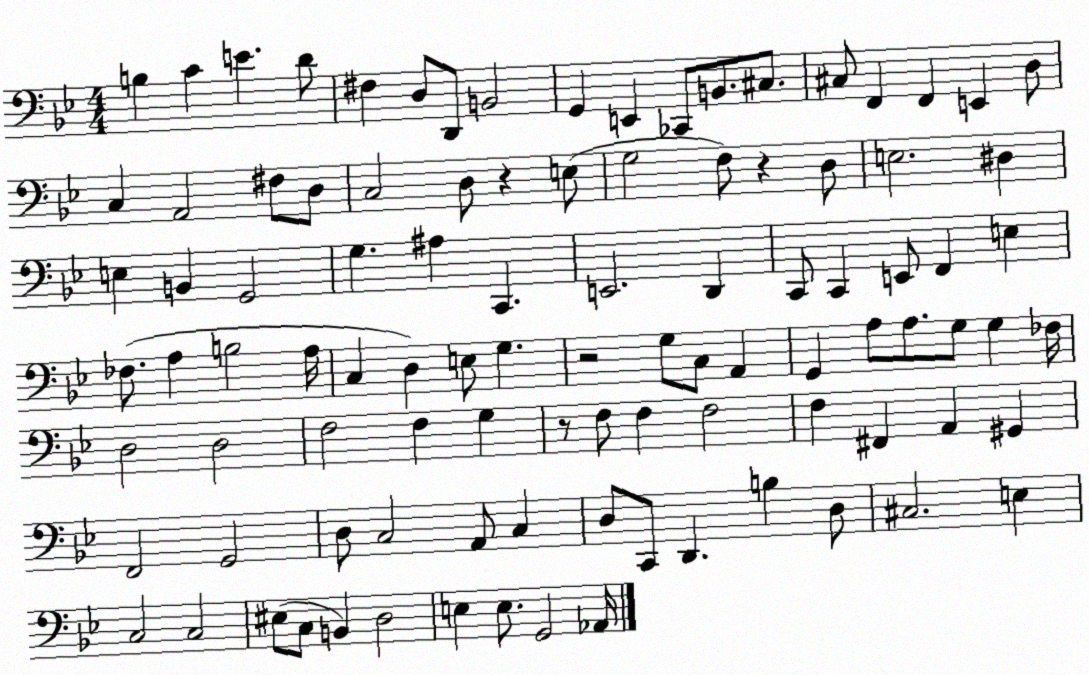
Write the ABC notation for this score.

X:1
T:
M:4/4
L:1/8
K:Bb clef=bass
=B,2 C2 =E3 D | ^F,2 D, D,, =B,,4 | G,,2 =E,,2 _C,, =B,,3/2 ^C,3/2 | ^C, F,,2 F,,2 =E,,2 D, |
C,2 A,,4 ^F, D, | C,4 D, z2 (=E, | G,4 F,) z2 D, | =E,6 ^D,2 |
=E,2 =B,,2 G,,4 | G,3 ^A,2 C,,3 | =E,,6 D,,2 | C,, C,,2 =E,, F,,2 =E,2 |
(_F,3/2 A,2 =B,4 A,/2 | C,2 D,2) =E, G,3 | z4 G, C, A,,2 | G,,2 A, A,3/2 G, G,2 _F,/2 |
D,4 D,4 | F,4 F,2 G,2 | z F, F,2 F,4 | F,2 ^F,,2 A,,2 ^G,,2 |
F,,4 G,,4 | D, C,4 A,, C,2 | D, C,, D,,3 =B,2 D, | ^C,6 =E,2 |
C,4 C,4 | (^E, C, =B,,2) D,4 | =E,2 =E,3/2 G,,4 _A,,/2 |]